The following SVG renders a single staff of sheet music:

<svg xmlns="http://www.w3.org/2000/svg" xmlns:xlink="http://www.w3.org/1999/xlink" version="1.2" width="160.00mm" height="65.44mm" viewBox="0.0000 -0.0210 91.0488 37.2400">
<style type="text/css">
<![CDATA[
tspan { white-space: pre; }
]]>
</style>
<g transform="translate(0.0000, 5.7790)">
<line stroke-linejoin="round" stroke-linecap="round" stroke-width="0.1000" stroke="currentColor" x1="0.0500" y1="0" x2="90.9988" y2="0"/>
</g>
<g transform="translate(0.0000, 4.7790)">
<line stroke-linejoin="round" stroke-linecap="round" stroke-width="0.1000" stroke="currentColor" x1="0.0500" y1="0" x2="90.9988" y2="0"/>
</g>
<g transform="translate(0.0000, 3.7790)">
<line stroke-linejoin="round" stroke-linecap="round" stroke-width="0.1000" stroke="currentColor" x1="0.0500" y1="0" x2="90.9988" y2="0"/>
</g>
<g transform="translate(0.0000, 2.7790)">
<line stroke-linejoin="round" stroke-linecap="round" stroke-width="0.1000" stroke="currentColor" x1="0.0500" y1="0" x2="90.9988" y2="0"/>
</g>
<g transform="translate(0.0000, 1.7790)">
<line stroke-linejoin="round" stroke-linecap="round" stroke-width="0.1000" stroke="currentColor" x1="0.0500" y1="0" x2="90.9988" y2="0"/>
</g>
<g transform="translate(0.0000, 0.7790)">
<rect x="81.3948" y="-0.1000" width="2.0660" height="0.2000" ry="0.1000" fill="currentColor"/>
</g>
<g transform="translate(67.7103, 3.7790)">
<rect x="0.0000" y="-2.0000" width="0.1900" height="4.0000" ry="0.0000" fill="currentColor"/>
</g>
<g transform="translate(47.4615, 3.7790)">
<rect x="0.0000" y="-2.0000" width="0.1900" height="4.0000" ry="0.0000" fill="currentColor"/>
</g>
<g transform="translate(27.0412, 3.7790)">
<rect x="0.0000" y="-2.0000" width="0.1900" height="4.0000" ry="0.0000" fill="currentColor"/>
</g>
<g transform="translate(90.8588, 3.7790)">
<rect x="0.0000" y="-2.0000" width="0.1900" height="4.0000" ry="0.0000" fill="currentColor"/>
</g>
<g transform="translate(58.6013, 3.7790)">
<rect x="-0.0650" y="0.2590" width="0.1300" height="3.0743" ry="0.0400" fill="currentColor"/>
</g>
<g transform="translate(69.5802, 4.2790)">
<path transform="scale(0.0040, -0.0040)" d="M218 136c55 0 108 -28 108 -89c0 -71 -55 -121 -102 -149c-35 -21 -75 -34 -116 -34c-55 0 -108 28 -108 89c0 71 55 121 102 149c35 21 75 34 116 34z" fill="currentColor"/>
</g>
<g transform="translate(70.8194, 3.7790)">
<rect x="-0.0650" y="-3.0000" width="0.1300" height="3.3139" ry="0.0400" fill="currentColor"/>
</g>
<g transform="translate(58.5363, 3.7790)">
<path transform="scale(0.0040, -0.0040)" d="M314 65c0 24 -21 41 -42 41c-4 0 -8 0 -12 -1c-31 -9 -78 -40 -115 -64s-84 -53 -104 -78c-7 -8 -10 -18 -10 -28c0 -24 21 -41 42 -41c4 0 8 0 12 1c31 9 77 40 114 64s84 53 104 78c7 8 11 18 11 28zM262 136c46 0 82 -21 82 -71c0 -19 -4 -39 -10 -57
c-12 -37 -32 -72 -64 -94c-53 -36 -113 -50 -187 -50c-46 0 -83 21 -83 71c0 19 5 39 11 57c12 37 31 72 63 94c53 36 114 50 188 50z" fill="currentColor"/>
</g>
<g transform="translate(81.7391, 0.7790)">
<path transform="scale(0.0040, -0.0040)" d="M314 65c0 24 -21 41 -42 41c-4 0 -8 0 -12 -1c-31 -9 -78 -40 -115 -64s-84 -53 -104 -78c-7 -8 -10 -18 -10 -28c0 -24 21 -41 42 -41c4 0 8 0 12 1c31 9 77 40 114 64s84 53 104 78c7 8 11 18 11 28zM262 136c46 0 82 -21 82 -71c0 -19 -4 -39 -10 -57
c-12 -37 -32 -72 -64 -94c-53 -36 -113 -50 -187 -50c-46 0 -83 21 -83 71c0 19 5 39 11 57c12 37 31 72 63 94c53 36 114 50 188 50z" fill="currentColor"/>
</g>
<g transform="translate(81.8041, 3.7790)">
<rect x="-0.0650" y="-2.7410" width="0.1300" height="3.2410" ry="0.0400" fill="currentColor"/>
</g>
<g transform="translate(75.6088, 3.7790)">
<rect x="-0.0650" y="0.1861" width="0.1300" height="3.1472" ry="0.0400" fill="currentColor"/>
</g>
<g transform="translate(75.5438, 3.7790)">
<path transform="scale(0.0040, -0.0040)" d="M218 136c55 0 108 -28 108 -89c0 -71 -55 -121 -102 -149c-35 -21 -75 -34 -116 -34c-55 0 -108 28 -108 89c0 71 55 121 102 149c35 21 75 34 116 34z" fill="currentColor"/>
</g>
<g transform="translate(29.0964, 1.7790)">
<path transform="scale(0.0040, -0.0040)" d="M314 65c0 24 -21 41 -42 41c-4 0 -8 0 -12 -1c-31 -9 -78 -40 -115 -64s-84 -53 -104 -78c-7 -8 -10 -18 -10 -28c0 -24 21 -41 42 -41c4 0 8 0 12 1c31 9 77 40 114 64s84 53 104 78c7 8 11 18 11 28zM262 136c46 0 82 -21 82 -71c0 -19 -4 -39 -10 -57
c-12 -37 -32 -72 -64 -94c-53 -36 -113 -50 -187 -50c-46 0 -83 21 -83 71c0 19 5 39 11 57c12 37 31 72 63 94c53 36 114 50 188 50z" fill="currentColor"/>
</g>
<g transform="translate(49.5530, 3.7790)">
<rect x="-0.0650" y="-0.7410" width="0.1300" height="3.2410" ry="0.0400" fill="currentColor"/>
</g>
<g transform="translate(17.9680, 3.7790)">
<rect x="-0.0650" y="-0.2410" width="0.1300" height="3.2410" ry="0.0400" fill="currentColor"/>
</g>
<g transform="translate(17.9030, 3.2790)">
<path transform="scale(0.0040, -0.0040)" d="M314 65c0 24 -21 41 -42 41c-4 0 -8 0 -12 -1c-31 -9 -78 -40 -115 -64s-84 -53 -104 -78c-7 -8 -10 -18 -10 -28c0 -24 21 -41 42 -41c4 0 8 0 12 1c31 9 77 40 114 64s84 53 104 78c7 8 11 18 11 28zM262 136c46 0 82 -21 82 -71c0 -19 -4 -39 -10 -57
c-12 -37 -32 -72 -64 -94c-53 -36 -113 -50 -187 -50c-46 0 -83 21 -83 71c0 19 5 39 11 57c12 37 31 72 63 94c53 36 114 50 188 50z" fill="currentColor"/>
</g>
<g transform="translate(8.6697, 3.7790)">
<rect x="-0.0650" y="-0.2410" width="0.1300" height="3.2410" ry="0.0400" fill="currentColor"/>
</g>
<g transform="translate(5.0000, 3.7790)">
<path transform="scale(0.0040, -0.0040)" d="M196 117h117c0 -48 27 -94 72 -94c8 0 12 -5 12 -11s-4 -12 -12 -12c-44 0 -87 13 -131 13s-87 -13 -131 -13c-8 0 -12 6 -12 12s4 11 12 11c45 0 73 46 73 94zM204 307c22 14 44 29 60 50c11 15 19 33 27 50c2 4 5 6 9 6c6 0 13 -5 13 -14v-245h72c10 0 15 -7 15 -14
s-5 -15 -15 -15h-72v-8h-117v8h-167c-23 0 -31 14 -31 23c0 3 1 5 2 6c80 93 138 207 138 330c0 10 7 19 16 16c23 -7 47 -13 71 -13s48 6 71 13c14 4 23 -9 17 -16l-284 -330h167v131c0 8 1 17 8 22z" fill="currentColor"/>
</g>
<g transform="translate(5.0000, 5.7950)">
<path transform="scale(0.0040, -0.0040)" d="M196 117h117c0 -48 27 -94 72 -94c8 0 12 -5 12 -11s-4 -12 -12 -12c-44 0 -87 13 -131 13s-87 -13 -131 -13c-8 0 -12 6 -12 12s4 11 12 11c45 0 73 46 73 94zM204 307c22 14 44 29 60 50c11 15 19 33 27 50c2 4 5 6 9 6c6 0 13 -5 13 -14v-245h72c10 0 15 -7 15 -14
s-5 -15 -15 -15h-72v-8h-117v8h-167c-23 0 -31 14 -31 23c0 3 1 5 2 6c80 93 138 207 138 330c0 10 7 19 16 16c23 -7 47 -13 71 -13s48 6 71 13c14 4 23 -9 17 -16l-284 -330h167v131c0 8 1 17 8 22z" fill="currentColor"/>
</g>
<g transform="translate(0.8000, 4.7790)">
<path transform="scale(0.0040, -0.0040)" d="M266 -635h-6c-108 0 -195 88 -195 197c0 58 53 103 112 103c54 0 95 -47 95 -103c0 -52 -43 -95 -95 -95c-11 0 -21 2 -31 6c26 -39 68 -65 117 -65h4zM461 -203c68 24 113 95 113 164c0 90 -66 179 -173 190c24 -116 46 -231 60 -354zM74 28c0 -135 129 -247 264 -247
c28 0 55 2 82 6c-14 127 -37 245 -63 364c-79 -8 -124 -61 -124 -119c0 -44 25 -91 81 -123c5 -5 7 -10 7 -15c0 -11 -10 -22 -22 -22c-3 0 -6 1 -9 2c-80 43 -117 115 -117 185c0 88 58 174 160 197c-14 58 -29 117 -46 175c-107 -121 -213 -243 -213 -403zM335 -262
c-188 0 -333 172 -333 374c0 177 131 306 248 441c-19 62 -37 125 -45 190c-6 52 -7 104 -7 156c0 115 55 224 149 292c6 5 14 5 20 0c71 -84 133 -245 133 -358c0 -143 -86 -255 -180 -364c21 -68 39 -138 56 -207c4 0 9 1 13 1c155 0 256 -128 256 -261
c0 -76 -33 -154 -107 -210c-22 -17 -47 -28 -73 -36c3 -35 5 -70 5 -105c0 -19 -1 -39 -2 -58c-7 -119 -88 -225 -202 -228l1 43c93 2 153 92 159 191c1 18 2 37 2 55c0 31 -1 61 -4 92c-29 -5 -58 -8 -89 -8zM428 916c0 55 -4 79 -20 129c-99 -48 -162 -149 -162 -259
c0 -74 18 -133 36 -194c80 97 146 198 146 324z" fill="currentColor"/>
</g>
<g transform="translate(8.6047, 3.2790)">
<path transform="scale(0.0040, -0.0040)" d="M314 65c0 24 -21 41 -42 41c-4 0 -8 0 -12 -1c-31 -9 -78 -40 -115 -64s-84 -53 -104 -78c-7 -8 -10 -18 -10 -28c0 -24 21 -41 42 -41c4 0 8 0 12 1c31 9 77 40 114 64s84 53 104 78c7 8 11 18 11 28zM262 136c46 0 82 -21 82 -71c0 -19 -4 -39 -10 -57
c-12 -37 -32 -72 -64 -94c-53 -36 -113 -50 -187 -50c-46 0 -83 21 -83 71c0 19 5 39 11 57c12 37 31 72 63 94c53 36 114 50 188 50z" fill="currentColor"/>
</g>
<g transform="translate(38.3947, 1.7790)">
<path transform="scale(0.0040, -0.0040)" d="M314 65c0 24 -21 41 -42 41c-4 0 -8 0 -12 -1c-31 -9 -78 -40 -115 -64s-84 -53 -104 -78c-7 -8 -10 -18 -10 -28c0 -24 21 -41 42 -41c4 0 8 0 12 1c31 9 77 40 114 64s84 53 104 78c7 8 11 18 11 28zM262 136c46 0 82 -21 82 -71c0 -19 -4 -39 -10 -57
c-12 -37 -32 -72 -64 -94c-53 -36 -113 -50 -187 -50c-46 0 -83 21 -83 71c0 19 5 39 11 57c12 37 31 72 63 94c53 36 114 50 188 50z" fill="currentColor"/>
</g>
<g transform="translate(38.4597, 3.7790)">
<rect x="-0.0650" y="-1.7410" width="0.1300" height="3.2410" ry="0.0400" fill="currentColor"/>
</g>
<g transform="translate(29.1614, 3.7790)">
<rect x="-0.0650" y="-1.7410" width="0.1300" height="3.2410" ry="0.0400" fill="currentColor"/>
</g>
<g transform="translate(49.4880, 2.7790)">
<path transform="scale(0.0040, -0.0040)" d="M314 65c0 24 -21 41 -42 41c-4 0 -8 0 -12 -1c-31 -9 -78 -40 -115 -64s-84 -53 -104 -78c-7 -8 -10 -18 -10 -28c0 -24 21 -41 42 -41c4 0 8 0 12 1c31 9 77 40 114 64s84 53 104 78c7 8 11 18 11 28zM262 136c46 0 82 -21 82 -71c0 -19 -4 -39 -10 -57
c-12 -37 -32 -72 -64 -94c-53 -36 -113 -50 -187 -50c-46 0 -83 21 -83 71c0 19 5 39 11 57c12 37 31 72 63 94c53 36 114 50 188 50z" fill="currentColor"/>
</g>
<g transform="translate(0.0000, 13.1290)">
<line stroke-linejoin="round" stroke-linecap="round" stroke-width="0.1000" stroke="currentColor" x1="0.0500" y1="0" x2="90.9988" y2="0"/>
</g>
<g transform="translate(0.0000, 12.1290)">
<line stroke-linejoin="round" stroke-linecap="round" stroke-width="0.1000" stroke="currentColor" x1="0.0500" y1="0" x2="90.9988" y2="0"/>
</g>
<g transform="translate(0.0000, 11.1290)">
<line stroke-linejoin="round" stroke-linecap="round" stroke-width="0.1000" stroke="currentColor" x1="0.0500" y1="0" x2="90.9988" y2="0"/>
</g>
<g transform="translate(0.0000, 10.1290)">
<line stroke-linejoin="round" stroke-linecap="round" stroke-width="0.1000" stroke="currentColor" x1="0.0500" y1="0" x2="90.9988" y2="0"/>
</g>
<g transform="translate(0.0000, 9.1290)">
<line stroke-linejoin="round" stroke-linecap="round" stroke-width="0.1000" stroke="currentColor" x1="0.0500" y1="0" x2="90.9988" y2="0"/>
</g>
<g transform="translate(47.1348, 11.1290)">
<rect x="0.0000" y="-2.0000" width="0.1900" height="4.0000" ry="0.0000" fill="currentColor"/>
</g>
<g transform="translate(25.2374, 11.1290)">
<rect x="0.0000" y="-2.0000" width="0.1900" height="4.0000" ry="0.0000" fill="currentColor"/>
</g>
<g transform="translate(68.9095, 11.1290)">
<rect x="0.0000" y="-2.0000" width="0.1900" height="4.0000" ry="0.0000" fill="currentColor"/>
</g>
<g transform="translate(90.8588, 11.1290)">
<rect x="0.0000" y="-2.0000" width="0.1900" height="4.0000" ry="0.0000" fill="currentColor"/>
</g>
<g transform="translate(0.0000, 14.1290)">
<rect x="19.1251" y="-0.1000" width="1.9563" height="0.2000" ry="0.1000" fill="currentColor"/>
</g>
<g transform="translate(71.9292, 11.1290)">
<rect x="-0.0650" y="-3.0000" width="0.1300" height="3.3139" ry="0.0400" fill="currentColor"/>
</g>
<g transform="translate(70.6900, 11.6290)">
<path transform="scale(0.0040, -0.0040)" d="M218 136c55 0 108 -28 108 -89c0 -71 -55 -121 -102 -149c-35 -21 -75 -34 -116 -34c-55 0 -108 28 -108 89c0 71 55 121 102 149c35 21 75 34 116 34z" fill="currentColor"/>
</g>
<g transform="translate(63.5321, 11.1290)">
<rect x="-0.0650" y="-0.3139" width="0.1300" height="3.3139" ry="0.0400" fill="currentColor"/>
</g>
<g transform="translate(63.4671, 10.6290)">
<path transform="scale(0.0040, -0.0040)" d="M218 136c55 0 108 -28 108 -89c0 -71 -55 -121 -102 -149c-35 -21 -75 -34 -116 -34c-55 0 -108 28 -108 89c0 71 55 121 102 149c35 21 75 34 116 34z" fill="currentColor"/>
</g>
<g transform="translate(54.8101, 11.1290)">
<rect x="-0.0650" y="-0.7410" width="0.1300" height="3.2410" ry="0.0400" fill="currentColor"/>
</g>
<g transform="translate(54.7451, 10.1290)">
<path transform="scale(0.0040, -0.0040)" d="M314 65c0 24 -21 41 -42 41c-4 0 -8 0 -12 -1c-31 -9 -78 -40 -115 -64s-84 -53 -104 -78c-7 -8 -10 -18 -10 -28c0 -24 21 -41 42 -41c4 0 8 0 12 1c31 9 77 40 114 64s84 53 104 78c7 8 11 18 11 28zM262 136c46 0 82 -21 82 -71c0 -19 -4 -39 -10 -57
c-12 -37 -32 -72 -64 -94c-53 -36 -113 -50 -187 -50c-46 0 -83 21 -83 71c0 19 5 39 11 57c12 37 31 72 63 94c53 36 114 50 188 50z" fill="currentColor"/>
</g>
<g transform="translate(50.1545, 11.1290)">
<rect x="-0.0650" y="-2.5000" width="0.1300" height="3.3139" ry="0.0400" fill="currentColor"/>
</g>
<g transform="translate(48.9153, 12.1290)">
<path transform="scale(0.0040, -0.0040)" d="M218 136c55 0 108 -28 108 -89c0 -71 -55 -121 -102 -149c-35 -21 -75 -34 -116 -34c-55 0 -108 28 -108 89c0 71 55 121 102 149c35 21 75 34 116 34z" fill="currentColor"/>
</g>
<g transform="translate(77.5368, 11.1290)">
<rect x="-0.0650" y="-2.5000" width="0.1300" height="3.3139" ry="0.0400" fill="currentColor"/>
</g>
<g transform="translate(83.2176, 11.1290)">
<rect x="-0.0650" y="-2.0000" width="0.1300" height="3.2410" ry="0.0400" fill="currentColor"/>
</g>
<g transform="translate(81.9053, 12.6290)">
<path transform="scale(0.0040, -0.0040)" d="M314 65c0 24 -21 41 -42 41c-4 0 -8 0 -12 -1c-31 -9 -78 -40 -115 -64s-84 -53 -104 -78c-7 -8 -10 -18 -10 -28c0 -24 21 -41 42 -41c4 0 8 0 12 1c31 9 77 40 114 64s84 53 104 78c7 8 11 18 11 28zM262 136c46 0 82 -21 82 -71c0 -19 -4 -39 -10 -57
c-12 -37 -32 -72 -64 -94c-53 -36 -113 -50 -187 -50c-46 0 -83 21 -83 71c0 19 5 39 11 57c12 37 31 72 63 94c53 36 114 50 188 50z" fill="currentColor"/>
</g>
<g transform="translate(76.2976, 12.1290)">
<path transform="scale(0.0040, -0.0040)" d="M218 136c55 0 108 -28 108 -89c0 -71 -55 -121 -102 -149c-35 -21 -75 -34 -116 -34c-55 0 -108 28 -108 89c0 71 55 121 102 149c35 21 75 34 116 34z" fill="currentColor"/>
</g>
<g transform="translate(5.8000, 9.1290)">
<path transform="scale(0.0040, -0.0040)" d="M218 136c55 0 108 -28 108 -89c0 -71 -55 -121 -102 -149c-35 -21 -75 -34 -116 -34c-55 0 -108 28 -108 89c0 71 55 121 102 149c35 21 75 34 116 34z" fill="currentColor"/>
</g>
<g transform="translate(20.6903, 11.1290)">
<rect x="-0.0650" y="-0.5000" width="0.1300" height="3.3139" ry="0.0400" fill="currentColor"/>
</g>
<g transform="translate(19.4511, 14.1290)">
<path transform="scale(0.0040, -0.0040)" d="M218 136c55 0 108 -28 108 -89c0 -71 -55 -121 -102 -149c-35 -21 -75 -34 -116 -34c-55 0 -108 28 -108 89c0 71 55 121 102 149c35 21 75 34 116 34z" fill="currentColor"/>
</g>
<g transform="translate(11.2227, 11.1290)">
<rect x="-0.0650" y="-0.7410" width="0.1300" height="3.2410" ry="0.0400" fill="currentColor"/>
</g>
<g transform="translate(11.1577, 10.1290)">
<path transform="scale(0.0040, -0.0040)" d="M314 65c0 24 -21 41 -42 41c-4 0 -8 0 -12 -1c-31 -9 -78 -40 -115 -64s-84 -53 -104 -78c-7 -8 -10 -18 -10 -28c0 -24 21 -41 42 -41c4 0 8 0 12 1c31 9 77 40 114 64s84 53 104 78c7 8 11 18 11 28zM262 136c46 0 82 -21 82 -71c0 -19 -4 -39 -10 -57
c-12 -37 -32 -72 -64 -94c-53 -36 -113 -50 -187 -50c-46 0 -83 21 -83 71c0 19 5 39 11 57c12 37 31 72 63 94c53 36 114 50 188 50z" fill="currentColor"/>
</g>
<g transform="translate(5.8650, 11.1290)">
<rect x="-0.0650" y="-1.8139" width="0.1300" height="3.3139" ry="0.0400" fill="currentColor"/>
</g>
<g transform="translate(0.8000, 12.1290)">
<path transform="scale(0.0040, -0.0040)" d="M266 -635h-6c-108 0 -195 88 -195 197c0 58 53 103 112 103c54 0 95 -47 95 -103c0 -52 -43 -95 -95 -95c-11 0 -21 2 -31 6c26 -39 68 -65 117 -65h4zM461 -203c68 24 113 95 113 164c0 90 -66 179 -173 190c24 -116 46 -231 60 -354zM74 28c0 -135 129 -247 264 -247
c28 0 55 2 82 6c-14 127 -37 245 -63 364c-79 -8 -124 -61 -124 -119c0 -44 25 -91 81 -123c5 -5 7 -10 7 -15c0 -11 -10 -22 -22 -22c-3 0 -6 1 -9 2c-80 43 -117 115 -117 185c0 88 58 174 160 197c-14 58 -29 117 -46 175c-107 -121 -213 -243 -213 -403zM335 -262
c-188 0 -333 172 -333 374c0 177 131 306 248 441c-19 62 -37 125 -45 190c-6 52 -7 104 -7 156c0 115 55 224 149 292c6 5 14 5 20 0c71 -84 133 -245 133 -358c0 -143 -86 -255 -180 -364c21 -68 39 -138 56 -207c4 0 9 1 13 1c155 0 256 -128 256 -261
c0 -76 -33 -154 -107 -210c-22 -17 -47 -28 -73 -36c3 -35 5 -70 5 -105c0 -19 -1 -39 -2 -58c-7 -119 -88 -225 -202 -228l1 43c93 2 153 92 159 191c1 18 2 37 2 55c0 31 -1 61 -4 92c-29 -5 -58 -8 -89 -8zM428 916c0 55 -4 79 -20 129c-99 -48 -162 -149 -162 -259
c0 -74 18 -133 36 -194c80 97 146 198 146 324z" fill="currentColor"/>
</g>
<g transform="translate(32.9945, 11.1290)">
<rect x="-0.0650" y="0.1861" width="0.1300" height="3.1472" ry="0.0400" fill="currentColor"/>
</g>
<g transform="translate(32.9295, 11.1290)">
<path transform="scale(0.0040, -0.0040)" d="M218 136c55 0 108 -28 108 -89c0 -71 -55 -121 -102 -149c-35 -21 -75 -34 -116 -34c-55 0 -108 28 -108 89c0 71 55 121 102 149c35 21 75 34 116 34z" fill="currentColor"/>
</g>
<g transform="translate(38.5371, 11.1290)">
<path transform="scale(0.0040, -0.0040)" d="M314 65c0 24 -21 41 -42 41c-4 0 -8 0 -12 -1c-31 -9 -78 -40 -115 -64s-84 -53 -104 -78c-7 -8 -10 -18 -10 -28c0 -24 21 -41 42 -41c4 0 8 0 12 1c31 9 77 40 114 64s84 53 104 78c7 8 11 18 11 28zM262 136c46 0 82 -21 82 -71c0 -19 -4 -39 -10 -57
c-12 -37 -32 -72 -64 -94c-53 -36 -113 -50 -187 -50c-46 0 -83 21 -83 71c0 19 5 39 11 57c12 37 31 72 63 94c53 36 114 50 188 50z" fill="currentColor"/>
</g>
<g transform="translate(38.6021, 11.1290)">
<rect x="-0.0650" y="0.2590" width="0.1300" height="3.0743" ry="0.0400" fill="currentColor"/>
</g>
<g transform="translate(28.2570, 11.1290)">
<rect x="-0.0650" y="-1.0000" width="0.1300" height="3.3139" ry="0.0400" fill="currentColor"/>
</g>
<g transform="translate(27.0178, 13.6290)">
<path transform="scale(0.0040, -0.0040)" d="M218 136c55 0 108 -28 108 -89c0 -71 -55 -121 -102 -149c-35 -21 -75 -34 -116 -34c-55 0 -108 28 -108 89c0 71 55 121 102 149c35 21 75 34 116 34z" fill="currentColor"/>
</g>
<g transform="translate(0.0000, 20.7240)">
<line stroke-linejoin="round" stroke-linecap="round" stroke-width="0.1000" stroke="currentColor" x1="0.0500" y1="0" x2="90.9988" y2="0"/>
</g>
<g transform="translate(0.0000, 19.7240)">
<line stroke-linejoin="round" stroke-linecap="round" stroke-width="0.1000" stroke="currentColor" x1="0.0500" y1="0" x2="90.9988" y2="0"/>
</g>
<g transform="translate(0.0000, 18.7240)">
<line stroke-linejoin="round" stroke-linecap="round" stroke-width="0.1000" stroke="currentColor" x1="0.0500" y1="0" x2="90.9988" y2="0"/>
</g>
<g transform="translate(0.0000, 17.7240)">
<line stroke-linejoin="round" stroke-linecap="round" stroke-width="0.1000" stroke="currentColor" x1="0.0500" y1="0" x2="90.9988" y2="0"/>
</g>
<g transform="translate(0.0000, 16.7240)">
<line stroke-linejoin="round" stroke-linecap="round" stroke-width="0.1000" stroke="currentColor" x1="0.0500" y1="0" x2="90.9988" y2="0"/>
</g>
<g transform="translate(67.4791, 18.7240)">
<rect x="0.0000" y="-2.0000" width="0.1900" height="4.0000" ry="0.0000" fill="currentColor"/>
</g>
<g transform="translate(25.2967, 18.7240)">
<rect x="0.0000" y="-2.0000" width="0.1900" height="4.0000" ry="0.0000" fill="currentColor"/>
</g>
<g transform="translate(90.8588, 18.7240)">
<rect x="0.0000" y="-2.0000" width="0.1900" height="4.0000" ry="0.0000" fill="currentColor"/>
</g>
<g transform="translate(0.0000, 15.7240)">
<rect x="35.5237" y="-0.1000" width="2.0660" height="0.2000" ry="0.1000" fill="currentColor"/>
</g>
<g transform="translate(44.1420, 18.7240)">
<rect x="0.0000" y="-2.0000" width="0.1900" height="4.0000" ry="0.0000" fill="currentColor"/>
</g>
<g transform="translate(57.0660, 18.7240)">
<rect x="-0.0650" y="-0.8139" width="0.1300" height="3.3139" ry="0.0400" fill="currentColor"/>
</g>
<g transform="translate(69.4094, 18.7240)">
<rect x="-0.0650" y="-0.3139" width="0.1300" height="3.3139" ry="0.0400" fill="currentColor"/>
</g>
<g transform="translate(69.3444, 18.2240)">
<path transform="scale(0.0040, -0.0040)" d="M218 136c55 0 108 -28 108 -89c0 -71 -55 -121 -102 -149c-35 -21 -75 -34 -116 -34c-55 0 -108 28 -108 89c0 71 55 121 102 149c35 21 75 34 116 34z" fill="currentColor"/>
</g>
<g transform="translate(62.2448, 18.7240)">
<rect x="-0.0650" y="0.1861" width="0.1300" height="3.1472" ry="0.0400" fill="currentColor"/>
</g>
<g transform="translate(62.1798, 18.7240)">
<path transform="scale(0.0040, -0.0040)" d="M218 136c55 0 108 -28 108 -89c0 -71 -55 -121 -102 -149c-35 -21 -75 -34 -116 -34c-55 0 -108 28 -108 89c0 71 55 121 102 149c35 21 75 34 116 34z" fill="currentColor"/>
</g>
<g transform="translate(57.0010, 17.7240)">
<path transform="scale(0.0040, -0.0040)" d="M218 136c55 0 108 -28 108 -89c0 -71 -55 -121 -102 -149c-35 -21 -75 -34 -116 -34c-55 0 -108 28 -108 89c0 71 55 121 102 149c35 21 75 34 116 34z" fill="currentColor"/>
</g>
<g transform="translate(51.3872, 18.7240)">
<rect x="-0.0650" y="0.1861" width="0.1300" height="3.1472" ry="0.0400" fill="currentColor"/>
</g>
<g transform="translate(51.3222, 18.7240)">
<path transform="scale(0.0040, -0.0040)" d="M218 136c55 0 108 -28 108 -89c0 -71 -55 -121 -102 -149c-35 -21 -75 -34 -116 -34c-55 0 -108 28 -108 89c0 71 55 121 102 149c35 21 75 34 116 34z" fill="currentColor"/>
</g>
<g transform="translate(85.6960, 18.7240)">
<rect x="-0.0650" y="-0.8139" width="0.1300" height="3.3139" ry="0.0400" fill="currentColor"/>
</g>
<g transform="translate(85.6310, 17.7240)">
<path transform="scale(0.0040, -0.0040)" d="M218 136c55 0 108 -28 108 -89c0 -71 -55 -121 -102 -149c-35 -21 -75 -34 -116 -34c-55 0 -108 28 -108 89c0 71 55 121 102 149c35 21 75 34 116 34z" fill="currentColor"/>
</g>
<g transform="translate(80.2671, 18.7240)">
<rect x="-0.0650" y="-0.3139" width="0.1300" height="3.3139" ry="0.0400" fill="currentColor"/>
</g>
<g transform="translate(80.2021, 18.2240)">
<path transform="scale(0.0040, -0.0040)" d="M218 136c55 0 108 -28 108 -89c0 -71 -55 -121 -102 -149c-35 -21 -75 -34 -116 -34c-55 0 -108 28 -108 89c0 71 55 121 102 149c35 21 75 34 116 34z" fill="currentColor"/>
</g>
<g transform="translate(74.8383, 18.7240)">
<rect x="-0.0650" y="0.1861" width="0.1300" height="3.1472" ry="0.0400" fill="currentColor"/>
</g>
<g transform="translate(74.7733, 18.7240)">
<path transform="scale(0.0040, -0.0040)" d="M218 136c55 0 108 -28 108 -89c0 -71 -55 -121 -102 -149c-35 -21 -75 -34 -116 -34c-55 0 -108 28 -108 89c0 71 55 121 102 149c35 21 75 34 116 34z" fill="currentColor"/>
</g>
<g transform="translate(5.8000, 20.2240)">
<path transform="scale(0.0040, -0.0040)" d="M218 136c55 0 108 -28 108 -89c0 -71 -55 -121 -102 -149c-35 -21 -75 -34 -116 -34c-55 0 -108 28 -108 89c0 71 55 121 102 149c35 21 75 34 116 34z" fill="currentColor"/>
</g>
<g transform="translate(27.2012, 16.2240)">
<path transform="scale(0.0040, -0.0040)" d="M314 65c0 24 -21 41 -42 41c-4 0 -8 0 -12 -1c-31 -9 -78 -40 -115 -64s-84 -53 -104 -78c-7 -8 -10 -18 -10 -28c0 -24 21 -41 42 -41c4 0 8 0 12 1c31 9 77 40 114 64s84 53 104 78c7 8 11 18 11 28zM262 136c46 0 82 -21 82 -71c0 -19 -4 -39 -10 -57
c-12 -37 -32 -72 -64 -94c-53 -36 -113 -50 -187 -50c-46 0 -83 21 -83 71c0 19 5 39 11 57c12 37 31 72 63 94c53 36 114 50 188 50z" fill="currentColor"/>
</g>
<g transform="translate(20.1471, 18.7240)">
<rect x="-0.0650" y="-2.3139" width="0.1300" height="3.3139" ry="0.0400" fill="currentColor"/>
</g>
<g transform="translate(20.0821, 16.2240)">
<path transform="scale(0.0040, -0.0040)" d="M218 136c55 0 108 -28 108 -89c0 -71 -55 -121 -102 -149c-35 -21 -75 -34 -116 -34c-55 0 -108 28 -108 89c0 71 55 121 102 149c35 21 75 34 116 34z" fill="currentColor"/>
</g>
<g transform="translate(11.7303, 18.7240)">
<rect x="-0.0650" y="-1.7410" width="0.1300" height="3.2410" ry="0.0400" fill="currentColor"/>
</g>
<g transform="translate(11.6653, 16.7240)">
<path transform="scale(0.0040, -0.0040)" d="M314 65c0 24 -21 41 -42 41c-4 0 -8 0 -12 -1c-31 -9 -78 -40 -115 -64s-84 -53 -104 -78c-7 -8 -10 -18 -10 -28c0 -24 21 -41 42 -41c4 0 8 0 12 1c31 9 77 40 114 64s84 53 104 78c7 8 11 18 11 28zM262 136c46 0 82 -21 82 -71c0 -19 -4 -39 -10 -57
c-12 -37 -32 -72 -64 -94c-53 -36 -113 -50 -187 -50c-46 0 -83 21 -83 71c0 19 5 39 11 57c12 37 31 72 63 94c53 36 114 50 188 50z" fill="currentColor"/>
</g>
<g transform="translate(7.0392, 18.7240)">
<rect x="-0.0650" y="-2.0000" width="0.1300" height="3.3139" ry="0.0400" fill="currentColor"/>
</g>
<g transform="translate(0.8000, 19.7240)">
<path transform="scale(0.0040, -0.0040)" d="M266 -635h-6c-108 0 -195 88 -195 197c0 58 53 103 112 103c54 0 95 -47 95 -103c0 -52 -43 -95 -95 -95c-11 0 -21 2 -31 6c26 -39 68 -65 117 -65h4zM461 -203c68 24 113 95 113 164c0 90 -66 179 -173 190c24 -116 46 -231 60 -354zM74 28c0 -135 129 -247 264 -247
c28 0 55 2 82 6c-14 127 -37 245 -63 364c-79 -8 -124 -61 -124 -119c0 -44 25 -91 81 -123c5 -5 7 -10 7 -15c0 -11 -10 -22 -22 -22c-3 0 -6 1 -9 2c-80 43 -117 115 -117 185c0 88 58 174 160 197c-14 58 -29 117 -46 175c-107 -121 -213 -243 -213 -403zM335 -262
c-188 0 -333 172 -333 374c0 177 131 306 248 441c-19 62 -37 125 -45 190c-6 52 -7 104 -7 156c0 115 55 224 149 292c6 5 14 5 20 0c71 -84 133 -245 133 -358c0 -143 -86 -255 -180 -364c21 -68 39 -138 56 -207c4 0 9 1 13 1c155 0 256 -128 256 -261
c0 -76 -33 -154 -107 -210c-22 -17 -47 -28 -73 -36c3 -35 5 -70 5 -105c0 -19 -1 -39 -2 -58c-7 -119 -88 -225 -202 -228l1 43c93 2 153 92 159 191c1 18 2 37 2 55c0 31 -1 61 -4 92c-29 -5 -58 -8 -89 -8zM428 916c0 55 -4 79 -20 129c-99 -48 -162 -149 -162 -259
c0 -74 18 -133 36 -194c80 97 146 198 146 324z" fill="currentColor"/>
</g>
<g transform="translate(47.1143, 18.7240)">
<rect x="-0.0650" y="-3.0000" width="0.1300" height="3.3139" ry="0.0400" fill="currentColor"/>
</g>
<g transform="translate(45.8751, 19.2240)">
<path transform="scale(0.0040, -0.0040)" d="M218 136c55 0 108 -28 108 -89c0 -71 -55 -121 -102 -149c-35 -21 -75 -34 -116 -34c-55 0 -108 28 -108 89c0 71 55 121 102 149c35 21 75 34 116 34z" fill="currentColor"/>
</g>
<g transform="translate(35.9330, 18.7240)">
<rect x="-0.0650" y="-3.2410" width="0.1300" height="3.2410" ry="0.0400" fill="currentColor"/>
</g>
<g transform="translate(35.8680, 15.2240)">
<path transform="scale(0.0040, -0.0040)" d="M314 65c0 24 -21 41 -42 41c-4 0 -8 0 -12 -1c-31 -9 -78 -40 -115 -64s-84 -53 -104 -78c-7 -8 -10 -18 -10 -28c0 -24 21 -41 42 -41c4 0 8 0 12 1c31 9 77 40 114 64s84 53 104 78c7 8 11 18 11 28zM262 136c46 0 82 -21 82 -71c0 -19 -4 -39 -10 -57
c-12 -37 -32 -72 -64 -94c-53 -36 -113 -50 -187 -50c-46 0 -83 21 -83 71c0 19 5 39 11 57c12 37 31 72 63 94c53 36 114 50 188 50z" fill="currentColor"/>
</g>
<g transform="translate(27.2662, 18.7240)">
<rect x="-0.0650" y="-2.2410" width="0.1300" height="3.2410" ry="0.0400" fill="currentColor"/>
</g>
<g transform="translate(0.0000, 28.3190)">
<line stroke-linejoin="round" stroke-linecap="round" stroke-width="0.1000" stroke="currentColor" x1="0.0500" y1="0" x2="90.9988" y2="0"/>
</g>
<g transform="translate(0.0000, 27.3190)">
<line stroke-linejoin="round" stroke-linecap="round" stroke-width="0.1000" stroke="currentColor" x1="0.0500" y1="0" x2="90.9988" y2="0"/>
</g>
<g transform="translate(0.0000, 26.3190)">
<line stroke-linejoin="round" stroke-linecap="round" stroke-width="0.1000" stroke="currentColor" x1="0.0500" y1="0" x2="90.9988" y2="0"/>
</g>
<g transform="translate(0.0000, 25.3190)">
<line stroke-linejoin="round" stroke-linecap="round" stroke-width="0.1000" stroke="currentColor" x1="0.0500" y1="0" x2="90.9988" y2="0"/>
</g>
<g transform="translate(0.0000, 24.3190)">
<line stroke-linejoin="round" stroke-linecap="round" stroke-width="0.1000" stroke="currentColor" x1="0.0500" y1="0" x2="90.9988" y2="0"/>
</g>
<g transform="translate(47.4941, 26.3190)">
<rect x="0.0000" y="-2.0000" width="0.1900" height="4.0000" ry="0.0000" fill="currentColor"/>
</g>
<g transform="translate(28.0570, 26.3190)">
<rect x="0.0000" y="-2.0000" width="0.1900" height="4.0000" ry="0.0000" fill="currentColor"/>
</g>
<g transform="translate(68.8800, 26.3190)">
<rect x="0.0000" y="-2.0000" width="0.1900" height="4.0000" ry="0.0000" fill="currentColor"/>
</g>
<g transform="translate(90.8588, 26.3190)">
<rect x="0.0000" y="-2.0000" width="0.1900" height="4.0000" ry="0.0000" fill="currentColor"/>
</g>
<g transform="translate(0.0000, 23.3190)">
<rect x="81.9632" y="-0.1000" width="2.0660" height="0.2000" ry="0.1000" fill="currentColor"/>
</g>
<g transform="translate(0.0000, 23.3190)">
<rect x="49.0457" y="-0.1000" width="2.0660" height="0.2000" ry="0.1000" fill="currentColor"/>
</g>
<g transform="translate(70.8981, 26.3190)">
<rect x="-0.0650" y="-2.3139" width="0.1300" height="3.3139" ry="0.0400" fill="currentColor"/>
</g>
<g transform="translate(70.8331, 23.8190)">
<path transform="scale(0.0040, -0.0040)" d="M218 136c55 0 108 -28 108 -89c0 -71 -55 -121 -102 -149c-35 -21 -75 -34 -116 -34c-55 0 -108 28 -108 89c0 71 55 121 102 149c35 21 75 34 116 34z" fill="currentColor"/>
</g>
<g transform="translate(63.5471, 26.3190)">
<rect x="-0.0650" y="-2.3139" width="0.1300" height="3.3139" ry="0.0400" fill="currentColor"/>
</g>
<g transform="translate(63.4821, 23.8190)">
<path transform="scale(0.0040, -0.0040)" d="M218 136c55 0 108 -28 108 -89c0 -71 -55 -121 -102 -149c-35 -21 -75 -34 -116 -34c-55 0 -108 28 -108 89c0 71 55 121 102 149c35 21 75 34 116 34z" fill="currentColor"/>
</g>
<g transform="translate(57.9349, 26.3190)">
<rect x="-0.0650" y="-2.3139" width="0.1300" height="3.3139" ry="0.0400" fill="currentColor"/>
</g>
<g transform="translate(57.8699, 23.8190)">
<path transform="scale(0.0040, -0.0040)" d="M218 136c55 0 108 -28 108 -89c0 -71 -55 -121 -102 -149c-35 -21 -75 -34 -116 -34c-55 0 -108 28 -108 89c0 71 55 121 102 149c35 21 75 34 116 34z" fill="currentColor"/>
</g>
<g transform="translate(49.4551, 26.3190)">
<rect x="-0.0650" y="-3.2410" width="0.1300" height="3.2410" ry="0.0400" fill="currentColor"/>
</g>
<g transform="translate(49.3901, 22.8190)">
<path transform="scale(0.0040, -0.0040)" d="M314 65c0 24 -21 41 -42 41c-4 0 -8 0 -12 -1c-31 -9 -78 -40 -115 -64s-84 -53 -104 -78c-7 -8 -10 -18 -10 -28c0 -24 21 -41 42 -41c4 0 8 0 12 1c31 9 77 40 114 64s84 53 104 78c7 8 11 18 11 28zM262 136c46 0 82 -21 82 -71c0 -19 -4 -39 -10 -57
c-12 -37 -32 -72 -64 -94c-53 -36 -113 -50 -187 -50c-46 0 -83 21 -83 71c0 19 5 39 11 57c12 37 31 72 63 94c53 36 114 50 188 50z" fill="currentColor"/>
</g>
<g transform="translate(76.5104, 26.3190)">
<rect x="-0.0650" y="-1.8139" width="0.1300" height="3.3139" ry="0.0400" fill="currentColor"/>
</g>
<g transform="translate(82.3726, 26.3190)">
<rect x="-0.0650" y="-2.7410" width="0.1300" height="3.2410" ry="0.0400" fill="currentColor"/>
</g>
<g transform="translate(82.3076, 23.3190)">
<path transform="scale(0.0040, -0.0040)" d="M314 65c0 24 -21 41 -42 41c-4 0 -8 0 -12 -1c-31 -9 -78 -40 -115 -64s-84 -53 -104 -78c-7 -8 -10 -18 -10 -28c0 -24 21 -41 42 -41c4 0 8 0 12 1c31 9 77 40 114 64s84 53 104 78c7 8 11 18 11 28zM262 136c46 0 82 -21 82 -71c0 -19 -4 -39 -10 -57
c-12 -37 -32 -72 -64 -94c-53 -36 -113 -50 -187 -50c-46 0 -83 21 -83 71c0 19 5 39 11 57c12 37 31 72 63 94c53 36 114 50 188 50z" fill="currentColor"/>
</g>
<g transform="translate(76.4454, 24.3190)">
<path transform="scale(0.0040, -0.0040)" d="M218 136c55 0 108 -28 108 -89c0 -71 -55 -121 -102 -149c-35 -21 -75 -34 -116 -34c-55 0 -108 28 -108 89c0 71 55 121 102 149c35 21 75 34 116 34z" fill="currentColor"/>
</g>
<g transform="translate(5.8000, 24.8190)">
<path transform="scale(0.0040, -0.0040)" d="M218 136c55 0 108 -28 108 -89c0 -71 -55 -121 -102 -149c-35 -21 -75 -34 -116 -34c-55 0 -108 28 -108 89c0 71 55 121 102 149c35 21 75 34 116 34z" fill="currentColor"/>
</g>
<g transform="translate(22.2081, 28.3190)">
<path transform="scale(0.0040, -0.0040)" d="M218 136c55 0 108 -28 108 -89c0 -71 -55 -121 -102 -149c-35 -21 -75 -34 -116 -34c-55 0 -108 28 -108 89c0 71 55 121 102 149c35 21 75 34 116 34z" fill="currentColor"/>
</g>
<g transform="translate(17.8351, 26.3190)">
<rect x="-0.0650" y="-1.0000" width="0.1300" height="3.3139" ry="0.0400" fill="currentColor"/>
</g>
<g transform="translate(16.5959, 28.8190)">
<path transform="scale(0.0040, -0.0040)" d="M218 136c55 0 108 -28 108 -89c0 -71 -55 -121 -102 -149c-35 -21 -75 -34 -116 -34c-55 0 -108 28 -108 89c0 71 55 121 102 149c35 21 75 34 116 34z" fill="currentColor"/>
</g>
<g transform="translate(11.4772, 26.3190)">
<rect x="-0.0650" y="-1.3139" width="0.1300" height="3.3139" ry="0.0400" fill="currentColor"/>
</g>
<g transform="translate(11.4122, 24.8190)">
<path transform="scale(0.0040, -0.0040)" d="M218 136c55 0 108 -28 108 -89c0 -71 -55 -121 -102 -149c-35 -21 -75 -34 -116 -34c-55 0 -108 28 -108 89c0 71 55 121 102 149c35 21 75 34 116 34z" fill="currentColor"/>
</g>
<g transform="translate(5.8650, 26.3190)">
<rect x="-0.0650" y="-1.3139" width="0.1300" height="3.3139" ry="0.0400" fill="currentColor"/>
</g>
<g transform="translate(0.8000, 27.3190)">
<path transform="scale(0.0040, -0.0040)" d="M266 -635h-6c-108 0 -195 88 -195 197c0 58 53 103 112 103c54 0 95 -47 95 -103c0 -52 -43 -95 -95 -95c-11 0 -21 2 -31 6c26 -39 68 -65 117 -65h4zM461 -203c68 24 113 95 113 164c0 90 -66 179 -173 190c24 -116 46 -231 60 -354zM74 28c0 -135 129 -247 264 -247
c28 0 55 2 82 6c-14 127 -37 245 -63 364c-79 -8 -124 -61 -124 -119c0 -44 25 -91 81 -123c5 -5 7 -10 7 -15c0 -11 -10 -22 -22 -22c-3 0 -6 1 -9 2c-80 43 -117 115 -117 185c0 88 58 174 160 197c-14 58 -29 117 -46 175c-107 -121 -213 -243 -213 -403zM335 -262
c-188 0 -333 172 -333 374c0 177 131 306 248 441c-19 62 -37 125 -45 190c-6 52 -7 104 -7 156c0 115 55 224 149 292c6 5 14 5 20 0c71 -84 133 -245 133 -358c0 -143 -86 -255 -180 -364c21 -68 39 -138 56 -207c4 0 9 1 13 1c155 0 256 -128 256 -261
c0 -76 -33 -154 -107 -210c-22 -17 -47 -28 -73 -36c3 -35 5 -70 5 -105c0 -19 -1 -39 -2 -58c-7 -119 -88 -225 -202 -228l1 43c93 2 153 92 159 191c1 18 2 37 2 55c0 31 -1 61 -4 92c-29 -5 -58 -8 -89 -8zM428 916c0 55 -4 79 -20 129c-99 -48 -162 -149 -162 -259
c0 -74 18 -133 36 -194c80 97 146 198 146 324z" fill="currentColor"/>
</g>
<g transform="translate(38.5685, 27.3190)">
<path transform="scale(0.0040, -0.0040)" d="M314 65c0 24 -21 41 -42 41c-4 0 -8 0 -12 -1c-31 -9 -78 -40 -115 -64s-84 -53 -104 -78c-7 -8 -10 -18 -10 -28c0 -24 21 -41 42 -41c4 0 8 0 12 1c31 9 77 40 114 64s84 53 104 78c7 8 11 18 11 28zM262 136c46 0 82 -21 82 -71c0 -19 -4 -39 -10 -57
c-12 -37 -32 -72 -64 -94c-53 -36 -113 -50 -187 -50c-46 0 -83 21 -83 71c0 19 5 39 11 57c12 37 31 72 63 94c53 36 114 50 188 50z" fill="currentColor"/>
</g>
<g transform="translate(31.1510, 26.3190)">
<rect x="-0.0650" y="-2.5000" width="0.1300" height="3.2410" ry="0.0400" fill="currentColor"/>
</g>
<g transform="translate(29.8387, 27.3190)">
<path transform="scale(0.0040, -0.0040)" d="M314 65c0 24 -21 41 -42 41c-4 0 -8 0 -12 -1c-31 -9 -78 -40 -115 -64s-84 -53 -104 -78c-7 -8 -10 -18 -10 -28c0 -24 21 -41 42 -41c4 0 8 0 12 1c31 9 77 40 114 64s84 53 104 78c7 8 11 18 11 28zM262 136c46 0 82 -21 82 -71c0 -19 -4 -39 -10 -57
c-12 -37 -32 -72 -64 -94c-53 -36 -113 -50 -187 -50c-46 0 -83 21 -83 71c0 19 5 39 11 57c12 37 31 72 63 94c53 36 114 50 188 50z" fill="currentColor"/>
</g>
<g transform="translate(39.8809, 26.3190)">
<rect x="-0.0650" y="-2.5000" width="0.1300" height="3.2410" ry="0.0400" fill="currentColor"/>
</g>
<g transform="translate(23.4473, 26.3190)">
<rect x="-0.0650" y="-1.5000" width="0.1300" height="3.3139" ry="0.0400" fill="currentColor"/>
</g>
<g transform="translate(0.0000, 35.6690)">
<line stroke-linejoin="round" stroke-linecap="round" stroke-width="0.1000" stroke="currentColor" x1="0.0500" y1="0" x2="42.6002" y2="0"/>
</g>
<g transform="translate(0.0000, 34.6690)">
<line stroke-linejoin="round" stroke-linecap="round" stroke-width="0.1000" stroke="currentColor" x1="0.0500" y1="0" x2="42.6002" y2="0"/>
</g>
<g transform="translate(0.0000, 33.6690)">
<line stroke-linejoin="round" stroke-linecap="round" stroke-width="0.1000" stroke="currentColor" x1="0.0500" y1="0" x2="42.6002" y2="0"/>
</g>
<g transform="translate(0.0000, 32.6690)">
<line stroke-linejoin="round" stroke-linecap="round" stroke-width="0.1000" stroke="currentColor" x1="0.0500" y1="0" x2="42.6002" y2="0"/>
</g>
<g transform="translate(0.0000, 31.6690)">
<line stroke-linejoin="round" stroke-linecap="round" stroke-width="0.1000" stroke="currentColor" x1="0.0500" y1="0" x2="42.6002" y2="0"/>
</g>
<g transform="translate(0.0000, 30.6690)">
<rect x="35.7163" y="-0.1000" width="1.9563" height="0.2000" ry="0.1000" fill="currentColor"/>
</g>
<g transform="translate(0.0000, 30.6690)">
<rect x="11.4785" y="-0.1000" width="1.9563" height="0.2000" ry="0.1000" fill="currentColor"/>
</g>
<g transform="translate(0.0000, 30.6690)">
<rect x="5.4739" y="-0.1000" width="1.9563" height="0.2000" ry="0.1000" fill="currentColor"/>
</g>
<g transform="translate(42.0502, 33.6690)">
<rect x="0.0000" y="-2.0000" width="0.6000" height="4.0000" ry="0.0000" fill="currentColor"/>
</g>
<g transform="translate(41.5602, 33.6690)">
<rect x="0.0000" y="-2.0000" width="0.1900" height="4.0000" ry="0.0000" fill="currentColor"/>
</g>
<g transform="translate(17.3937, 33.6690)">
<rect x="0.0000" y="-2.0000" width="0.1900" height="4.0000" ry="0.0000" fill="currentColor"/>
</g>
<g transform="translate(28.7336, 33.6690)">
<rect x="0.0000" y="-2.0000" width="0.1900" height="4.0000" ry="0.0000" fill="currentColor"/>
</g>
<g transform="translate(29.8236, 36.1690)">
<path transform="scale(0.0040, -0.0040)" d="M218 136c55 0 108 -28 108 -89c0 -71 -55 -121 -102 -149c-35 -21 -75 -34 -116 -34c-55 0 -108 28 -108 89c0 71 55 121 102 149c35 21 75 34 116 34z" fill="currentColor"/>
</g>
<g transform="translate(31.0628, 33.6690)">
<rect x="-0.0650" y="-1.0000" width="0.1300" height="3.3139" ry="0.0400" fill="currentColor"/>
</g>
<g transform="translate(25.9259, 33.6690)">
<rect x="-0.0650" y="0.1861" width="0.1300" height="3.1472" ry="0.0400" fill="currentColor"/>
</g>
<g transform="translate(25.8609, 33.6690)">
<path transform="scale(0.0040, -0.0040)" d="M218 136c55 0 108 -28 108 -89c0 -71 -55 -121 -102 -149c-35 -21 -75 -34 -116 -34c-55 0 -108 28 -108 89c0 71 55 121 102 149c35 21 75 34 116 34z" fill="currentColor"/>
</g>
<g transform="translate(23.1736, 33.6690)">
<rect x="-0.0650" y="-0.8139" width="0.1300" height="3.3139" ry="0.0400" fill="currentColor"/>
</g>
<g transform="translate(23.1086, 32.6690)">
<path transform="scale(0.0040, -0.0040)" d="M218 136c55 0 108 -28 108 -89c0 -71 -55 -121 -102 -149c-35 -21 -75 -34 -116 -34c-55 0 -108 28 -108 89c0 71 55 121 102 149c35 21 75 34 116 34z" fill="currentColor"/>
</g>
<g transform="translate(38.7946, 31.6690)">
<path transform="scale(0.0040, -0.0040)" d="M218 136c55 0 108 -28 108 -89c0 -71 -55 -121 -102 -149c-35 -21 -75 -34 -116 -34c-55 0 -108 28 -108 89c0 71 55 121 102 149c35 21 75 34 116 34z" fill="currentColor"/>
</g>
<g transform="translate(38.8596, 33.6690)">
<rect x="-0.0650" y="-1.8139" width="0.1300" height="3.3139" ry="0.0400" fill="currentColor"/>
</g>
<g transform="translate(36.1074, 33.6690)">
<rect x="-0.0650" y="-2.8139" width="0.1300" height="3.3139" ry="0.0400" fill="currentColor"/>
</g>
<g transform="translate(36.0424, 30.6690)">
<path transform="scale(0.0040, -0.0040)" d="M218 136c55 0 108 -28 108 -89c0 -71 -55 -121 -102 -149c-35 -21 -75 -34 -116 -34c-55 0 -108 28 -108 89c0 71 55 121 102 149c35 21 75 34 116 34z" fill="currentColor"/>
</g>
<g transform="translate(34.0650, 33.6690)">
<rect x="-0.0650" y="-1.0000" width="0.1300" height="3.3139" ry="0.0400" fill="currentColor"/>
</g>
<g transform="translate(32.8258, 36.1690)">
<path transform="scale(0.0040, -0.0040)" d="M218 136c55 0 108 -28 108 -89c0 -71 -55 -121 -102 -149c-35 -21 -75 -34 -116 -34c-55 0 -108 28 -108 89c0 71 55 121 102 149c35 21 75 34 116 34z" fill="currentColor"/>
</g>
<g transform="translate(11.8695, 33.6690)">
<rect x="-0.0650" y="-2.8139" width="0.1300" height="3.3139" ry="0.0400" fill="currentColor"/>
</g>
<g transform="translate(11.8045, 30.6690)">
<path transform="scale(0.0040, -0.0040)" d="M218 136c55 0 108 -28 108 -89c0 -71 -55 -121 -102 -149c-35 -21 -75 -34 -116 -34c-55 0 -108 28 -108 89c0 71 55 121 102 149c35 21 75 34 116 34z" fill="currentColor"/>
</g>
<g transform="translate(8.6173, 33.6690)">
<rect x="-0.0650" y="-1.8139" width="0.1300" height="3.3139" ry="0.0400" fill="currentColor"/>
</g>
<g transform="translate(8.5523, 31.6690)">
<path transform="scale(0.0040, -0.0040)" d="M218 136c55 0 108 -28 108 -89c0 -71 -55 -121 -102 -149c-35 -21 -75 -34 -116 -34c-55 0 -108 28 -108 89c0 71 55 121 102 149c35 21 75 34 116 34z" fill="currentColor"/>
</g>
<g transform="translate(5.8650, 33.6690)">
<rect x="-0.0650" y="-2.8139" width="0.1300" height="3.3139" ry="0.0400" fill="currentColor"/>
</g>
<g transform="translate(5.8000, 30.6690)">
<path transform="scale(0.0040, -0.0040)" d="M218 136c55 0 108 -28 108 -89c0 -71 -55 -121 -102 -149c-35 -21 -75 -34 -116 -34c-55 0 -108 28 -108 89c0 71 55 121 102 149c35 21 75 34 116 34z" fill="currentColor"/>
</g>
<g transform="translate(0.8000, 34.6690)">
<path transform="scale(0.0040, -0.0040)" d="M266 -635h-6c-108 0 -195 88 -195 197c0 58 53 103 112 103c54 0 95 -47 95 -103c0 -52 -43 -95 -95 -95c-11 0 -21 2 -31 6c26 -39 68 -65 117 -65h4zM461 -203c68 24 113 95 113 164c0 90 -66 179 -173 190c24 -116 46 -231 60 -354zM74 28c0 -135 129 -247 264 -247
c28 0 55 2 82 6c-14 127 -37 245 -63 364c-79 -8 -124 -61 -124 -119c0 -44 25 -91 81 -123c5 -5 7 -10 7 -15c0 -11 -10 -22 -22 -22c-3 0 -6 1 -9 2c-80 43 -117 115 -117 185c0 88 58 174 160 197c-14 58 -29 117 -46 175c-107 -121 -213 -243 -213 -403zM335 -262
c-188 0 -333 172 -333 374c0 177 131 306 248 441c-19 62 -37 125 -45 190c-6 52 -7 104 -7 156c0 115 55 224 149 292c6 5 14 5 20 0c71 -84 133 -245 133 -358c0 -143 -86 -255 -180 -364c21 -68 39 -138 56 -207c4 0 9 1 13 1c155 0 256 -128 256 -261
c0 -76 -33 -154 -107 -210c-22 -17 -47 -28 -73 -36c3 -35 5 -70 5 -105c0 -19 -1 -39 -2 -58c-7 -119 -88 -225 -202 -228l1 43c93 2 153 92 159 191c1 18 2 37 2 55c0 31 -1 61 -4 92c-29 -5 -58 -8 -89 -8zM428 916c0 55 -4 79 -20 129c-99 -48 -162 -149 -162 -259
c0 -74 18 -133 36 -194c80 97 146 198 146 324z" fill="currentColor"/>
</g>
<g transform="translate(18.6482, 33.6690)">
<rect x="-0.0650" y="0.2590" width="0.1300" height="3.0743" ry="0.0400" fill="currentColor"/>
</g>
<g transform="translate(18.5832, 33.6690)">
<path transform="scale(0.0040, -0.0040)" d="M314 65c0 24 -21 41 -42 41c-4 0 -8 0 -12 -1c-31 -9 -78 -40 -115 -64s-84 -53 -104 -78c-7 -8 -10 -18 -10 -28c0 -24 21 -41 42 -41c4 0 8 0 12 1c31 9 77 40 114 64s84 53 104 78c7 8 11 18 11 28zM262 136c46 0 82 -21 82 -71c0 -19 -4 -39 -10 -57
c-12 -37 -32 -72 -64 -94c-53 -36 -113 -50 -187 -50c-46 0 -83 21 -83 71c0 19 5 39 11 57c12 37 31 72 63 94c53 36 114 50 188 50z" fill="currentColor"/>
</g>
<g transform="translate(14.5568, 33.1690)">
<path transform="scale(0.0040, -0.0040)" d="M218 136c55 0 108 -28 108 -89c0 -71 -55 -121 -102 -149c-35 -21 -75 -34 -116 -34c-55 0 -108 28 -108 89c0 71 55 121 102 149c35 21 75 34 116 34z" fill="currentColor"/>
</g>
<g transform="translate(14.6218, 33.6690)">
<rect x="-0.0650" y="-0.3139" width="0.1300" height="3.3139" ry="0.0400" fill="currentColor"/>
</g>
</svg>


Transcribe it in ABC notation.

X:1
T:
M:4/4
L:1/8
K:C
c4 c4 | f4 f4 | d4 B4 | A2 B2 a4 |
f2 d4 C2 | D2 B2 B4 | G2 d4 c2 | A2 G2 F4 |
F2 f4 g2 | g4 b4 | A2 B2 d2 B2 | c2 B2 c2 d2 |
e2 e2 D2 E2 | G4 G4 | b4 g2 g2 | g2 f2 a4 |
a2 f2 a2 c2 | B4 d2 B2 | D2 D2 a2 f2 |]